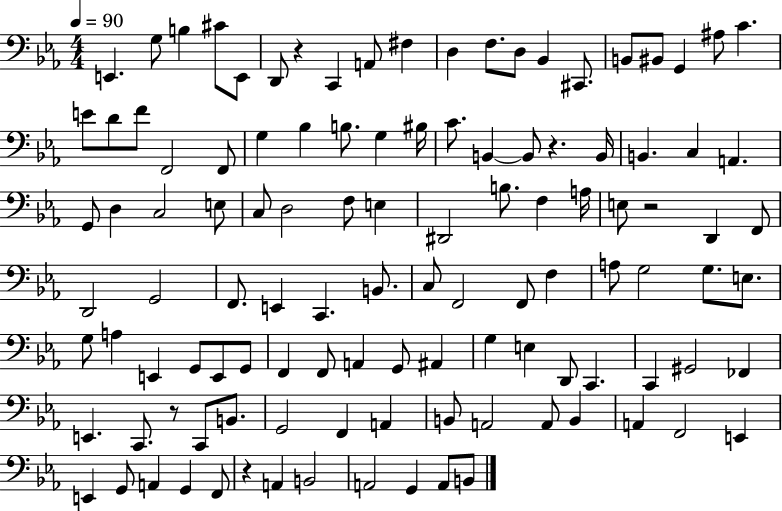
E2/q. G3/e B3/q C#4/e E2/e D2/e R/q C2/q A2/e F#3/q D3/q F3/e. D3/e Bb2/q C#2/e. B2/e B#2/e G2/q A#3/e C4/q. E4/e D4/e F4/e F2/h F2/e G3/q Bb3/q B3/e. G3/q B#3/s C4/e. B2/q B2/e R/q. B2/s B2/q. C3/q A2/q. G2/e D3/q C3/h E3/e C3/e D3/h F3/e E3/q D#2/h B3/e. F3/q A3/s E3/e R/h D2/q F2/e D2/h G2/h F2/e. E2/q C2/q. B2/e. C3/e F2/h F2/e F3/q A3/e G3/h G3/e. E3/e. G3/e A3/q E2/q G2/e E2/e G2/e F2/q F2/e A2/q G2/e A#2/q G3/q E3/q D2/e C2/q. C2/q G#2/h Fb2/q E2/q. C2/e. R/e C2/e B2/e. G2/h F2/q A2/q B2/e A2/h A2/e B2/q A2/q F2/h E2/q E2/q G2/e A2/q G2/q F2/e R/q A2/q B2/h A2/h G2/q A2/e B2/e